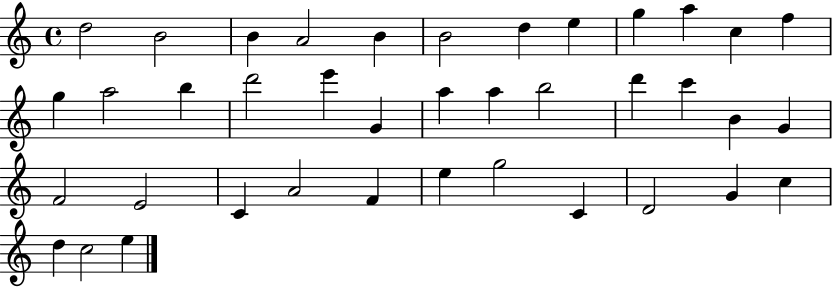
{
  \clef treble
  \time 4/4
  \defaultTimeSignature
  \key c \major
  d''2 b'2 | b'4 a'2 b'4 | b'2 d''4 e''4 | g''4 a''4 c''4 f''4 | \break g''4 a''2 b''4 | d'''2 e'''4 g'4 | a''4 a''4 b''2 | d'''4 c'''4 b'4 g'4 | \break f'2 e'2 | c'4 a'2 f'4 | e''4 g''2 c'4 | d'2 g'4 c''4 | \break d''4 c''2 e''4 | \bar "|."
}